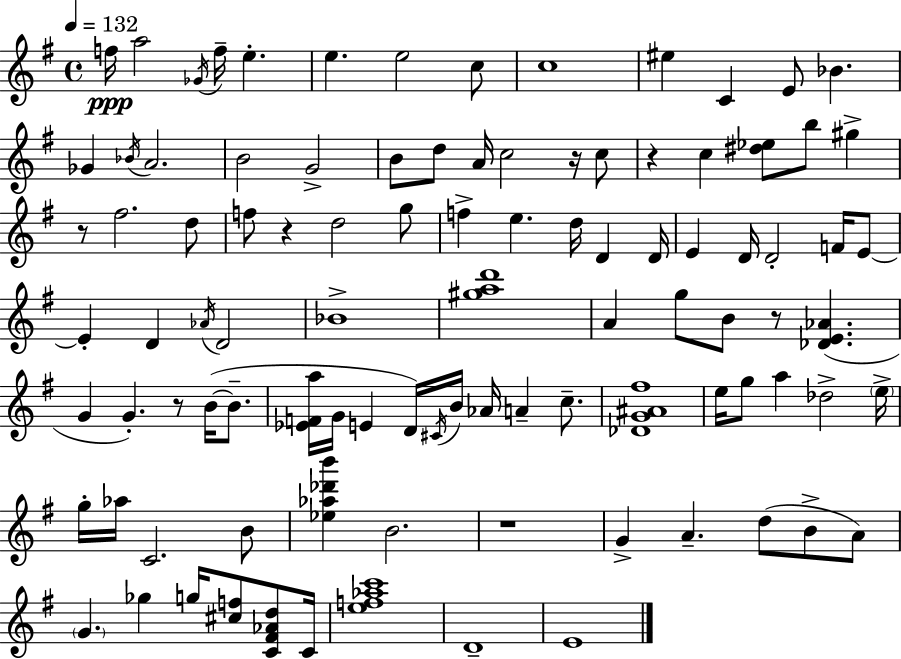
X:1
T:
M:C
L:1/8
Q:1/4=132
K:Em
!ppp!=f/2 a4 {/_G/2} !tenuto!=f/2 .e3 | e3 e4 c | c8 | ^e2 C2 =E _B3 |
_G2 {/_B/2} A6 | B4 !accent!G4 | B d A/2 c4 z/2 c | z2 c2 [^d_e] b !accent!^g2 |
z f6 d | =f z2 d4 g | !accent!=f2 e3 d/2 D2 D/2 | E2 D/2 .D4 =F/2 E- |
.E2 D2 {/_A/2} D4 | !accent!_B8 | [^gad']8 | A2 g B z ([_DE_A]3 |
G2 .G3) z (B/2- !tenuto!B3/2 | [_E=Fa]/2 G/2 =E2 D/2) {/^C/2} B/2 _A/2 !tenuto!=A2 !tenuto!=c3/2 | [_DG^Af]8 | e/2 g a2 !accent!_d4 !accent!e/2 |
.g/2 _a/2 C6 B | [_e_a_d'b']2 B6 | z8 | !accent!G2 !tenuto!A3 (d !accent!B A) |
G3 _g2 =g/2 [^c=f] [=C^F_Ad] =C/2 | [e=f_ac']8 | !tenuto!D8 | E8 |]